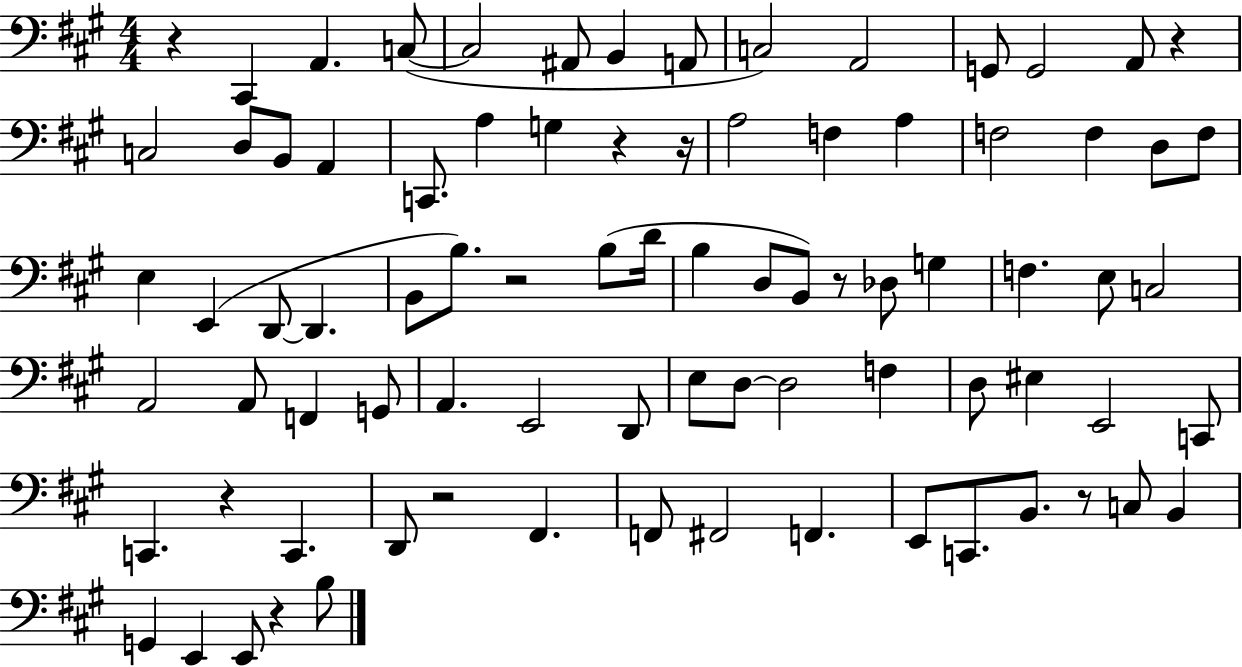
R/q C#2/q A2/q. C3/e C3/h A#2/e B2/q A2/e C3/h A2/h G2/e G2/h A2/e R/q C3/h D3/e B2/e A2/q C2/e. A3/q G3/q R/q R/s A3/h F3/q A3/q F3/h F3/q D3/e F3/e E3/q E2/q D2/e D2/q. B2/e B3/e. R/h B3/e D4/s B3/q D3/e B2/e R/e Db3/e G3/q F3/q. E3/e C3/h A2/h A2/e F2/q G2/e A2/q. E2/h D2/e E3/e D3/e D3/h F3/q D3/e E#3/q E2/h C2/e C2/q. R/q C2/q. D2/e R/h F#2/q. F2/e F#2/h F2/q. E2/e C2/e. B2/e. R/e C3/e B2/q G2/q E2/q E2/e R/q B3/e